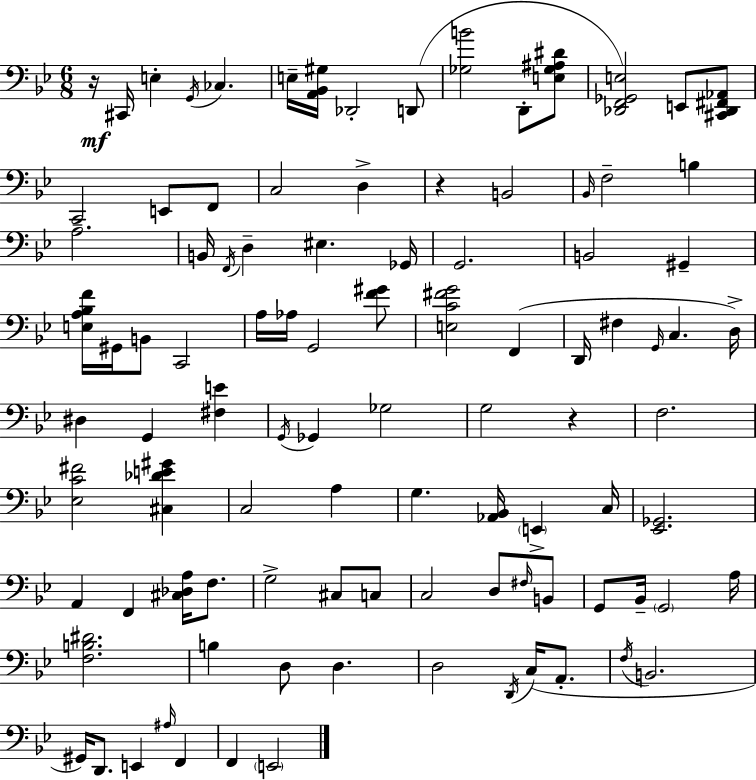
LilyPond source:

{
  \clef bass
  \numericTimeSignature
  \time 6/8
  \key bes \major
  r16\mf cis,16 e4-. \acciaccatura { g,16 } ces4. | e16-- <a, bes, gis>16 des,2-. d,8( | <ges b'>2 d,8-. <e ges ais dis'>8 | <des, f, ges, e>2) e,8 <cis, des, fis, aes,>8 | \break c,2 e,8 f,8 | c2 d4-> | r4 b,2 | \grace { bes,16 } f2-- b4 | \break a2.-- | b,16 \acciaccatura { f,16 } d4-- eis4. ges,16 | g,2. | b,2 gis,4-- | \break <e a bes f'>16 gis,16 b,8 c,2 | a16 aes16 g,2 <f' gis'>8 | <e c' fis' g'>2 f,4( | d,16 fis4 \grace { g,16 } c4. d16->) | \break dis4 g,4 <fis e'>4 | \acciaccatura { g,16 } ges,4 ges2 | g2 r4 | f2. | \break <ees c' fis'>2 <cis des' e' gis'>4 | c2 a4 | g4. <aes, bes,>16 \parenthesize e,4-> c16 | <ees, ges,>2. | \break a,4 f,4 <cis des a>16 f8. | g2-> cis8 c8 | c2 d8 \grace { fis16 } b,8 | g,8 bes,16-- \parenthesize g,2 a16 | \break <f b dis'>2. | b4 d8 d4. | d2 \acciaccatura { d,16 }( c16 a,8.-. | \acciaccatura { f16 } b,2. | \break gis,16) d,8. e,4 \grace { ais16 } f,4 | f,4 \parenthesize e,2 | \bar "|."
}